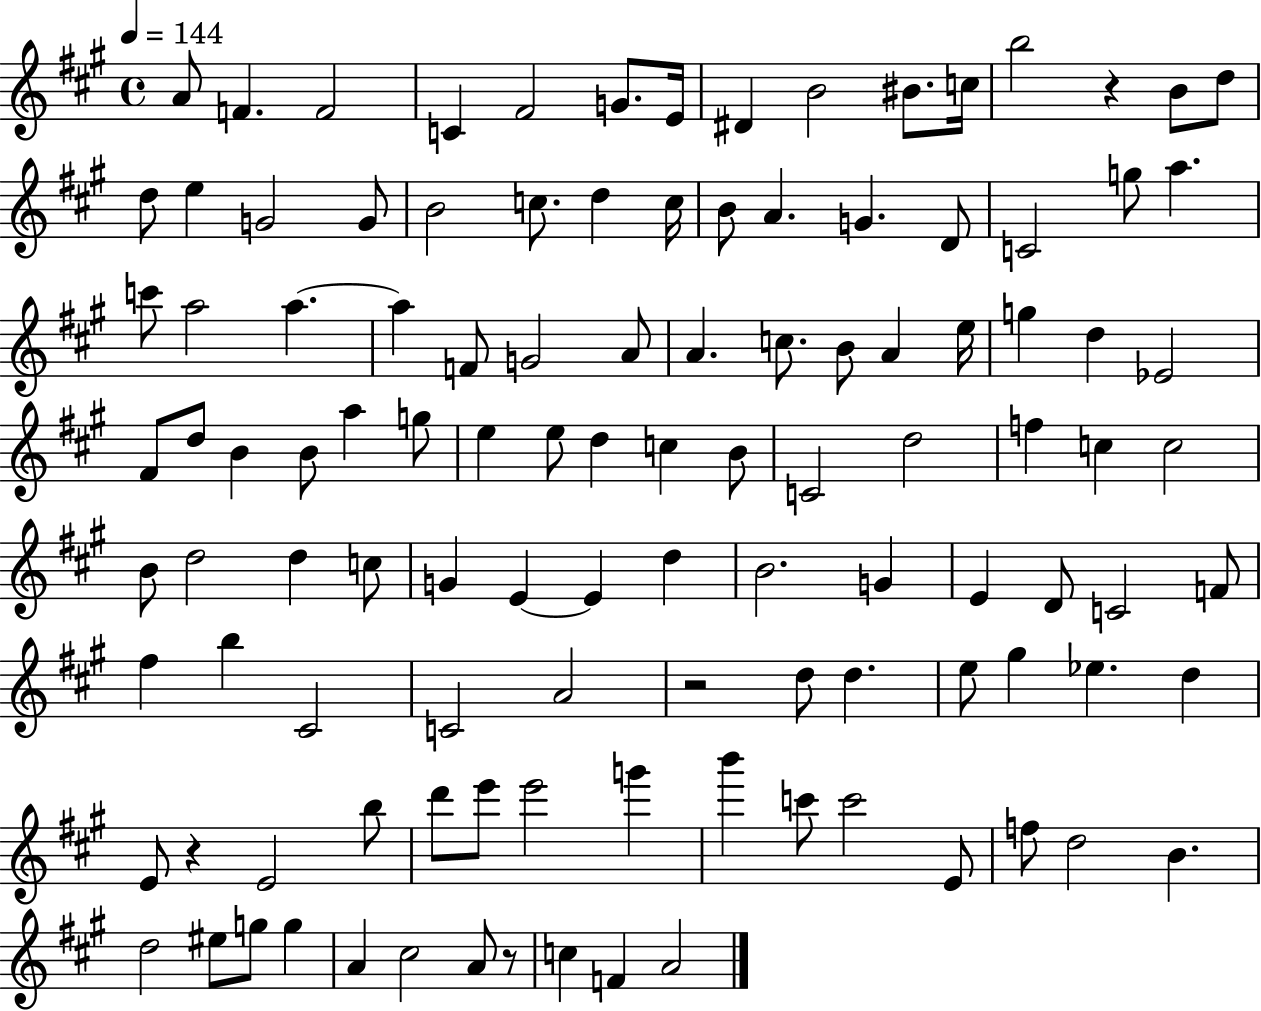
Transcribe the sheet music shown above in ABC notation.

X:1
T:
M:C
L:1/8
Q:1/4=144
K:A
A =F3 =F4 | =C2 F4 =G3/2 E/2 | ^D2 B4 ^B3/2 =c/2 | b4 z2 B d |
d e2 =G4 =G | B4 =c3/2 d2 =c/2 | B A3 =G3 D | =C4 =g a3 |
=c' a4 a3- | a2 =F =G4 A | A3 =c3/2 B A2 e/2 | =g2 d2 _E4 |
F d B2 B a2 =g | e2 e d2 =c2 B | =C4 d4 | =f2 =c2 =c4 |
B d4 d2 =c | =G2 E2- E2 d2 | B6 =G2 | E2 D =C4 =F |
f2 b2 C4 | =C4 A4 | z4 d d3 | e g2 _e3 d2 |
E z2 E4 b | d' e' e'4 =g'2 | b'2 =c' =c'4 E | =f d4 B3 |
d4 ^e =g =g2 | A2 c4 A z | =c2 =F2 A4 |]